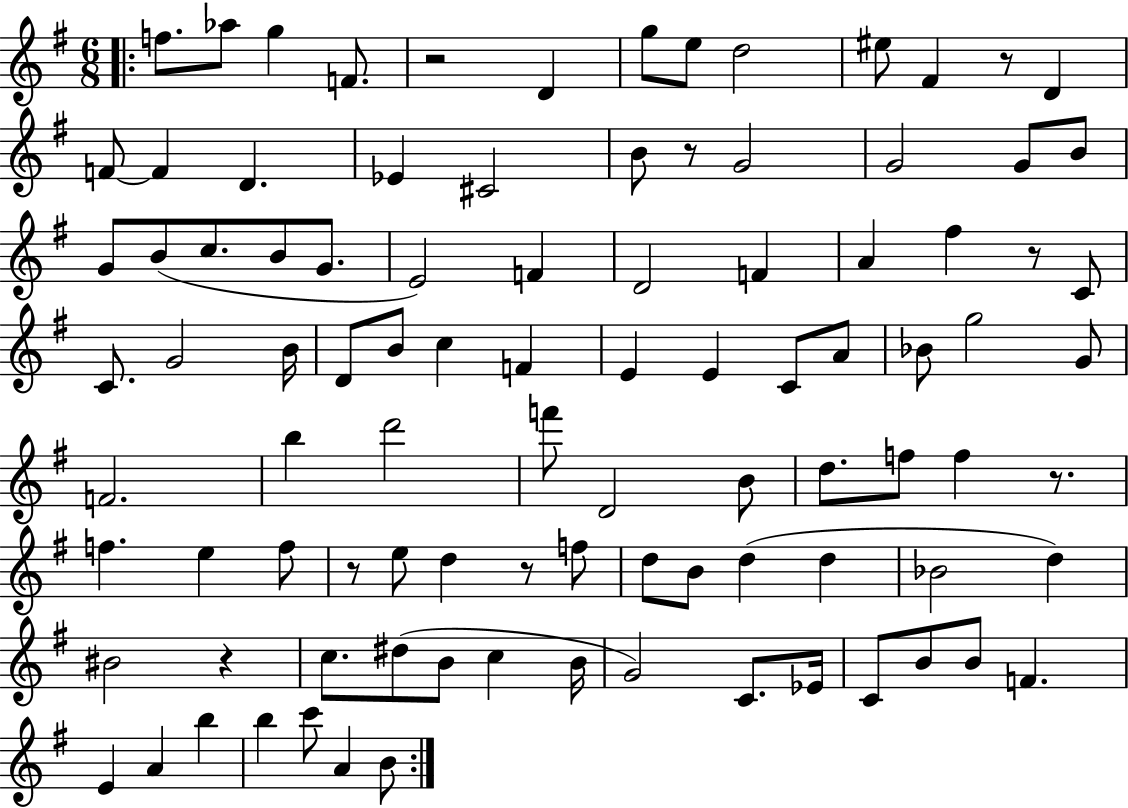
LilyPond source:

{
  \clef treble
  \numericTimeSignature
  \time 6/8
  \key g \major
  \repeat volta 2 { \bar ".|:" f''8. aes''8 g''4 f'8. | r2 d'4 | g''8 e''8 d''2 | eis''8 fis'4 r8 d'4 | \break f'8~ f'4 d'4. | ees'4 cis'2 | b'8 r8 g'2 | g'2 g'8 b'8 | \break g'8 b'8( c''8. b'8 g'8. | e'2) f'4 | d'2 f'4 | a'4 fis''4 r8 c'8 | \break c'8. g'2 b'16 | d'8 b'8 c''4 f'4 | e'4 e'4 c'8 a'8 | bes'8 g''2 g'8 | \break f'2. | b''4 d'''2 | f'''8 d'2 b'8 | d''8. f''8 f''4 r8. | \break f''4. e''4 f''8 | r8 e''8 d''4 r8 f''8 | d''8 b'8 d''4( d''4 | bes'2 d''4) | \break bis'2 r4 | c''8. dis''8( b'8 c''4 b'16 | g'2) c'8. ees'16 | c'8 b'8 b'8 f'4. | \break e'4 a'4 b''4 | b''4 c'''8 a'4 b'8 | }
}